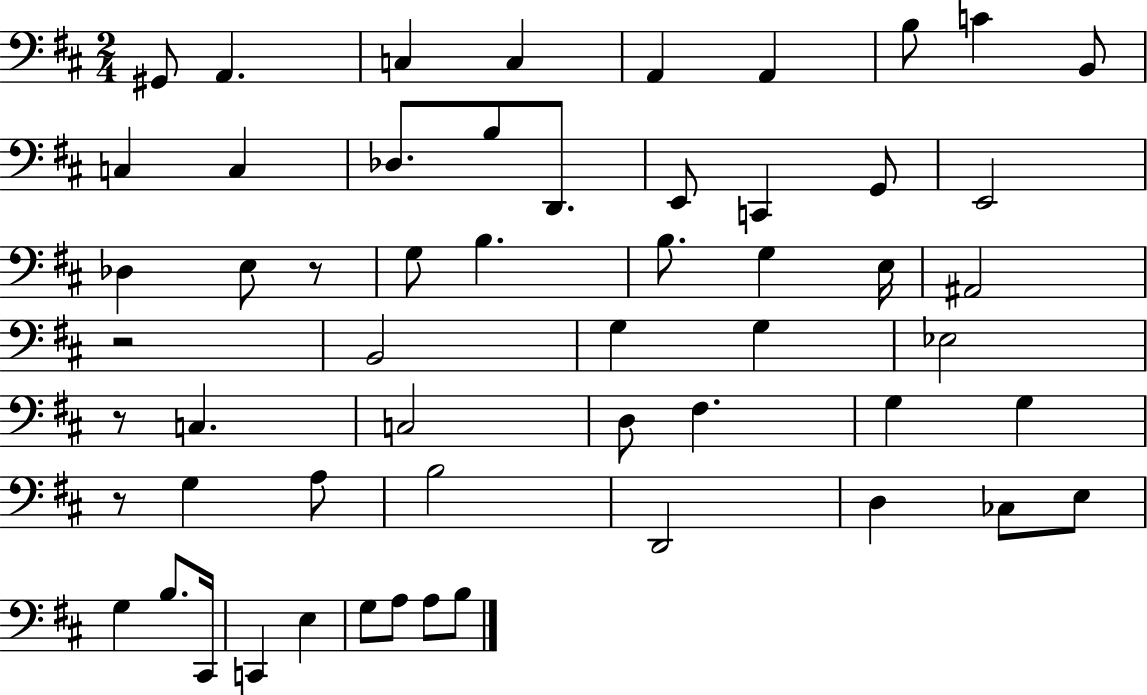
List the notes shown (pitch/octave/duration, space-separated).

G#2/e A2/q. C3/q C3/q A2/q A2/q B3/e C4/q B2/e C3/q C3/q Db3/e. B3/e D2/e. E2/e C2/q G2/e E2/h Db3/q E3/e R/e G3/e B3/q. B3/e. G3/q E3/s A#2/h R/h B2/h G3/q G3/q Eb3/h R/e C3/q. C3/h D3/e F#3/q. G3/q G3/q R/e G3/q A3/e B3/h D2/h D3/q Cb3/e E3/e G3/q B3/e. C#2/s C2/q E3/q G3/e A3/e A3/e B3/e